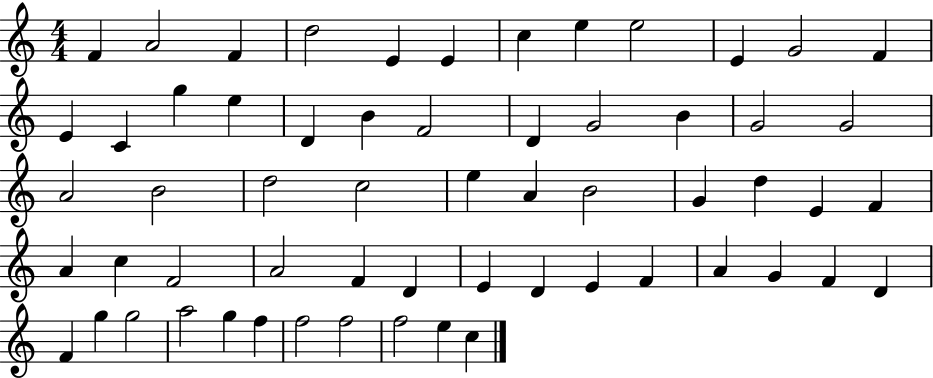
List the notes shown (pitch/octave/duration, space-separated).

F4/q A4/h F4/q D5/h E4/q E4/q C5/q E5/q E5/h E4/q G4/h F4/q E4/q C4/q G5/q E5/q D4/q B4/q F4/h D4/q G4/h B4/q G4/h G4/h A4/h B4/h D5/h C5/h E5/q A4/q B4/h G4/q D5/q E4/q F4/q A4/q C5/q F4/h A4/h F4/q D4/q E4/q D4/q E4/q F4/q A4/q G4/q F4/q D4/q F4/q G5/q G5/h A5/h G5/q F5/q F5/h F5/h F5/h E5/q C5/q